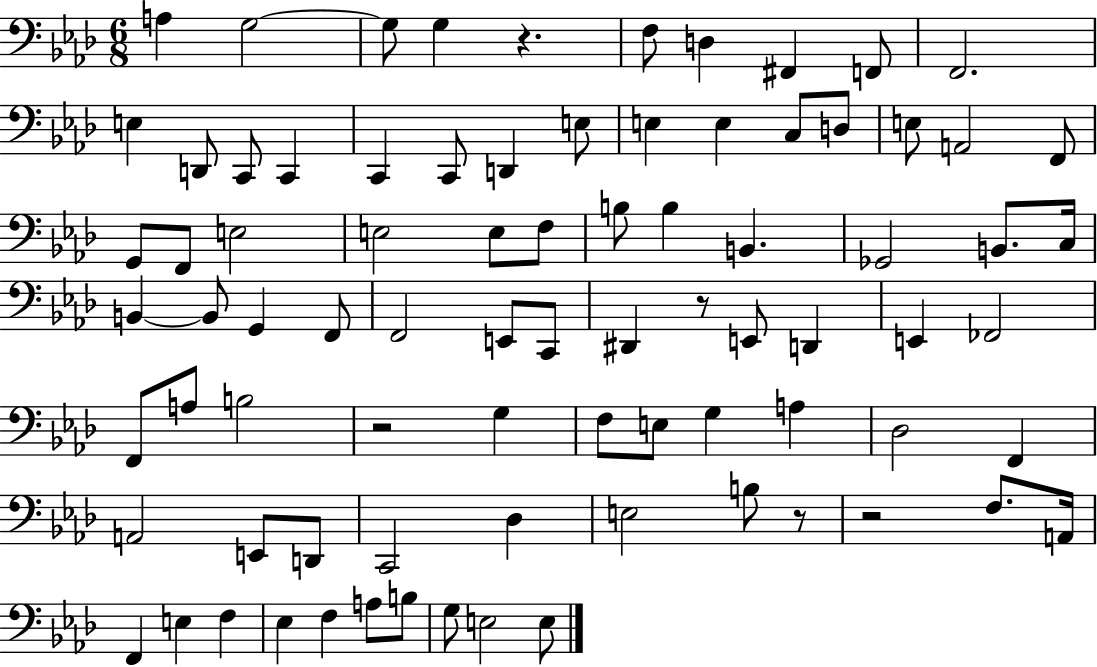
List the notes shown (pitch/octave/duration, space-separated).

A3/q G3/h G3/e G3/q R/q. F3/e D3/q F#2/q F2/e F2/h. E3/q D2/e C2/e C2/q C2/q C2/e D2/q E3/e E3/q E3/q C3/e D3/e E3/e A2/h F2/e G2/e F2/e E3/h E3/h E3/e F3/e B3/e B3/q B2/q. Gb2/h B2/e. C3/s B2/q B2/e G2/q F2/e F2/h E2/e C2/e D#2/q R/e E2/e D2/q E2/q Fb2/h F2/e A3/e B3/h R/h G3/q F3/e E3/e G3/q A3/q Db3/h F2/q A2/h E2/e D2/e C2/h Db3/q E3/h B3/e R/e R/h F3/e. A2/s F2/q E3/q F3/q Eb3/q F3/q A3/e B3/e G3/e E3/h E3/e